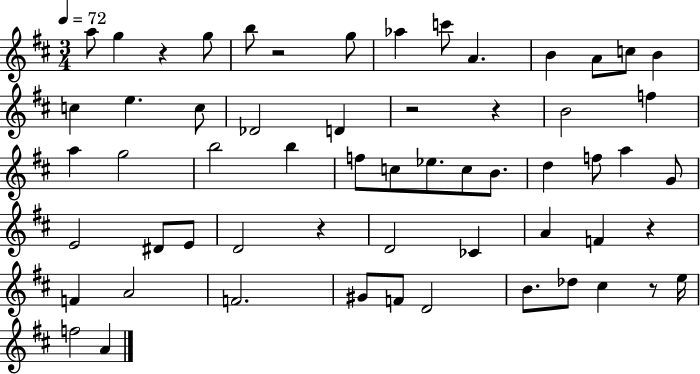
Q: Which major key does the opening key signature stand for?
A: D major